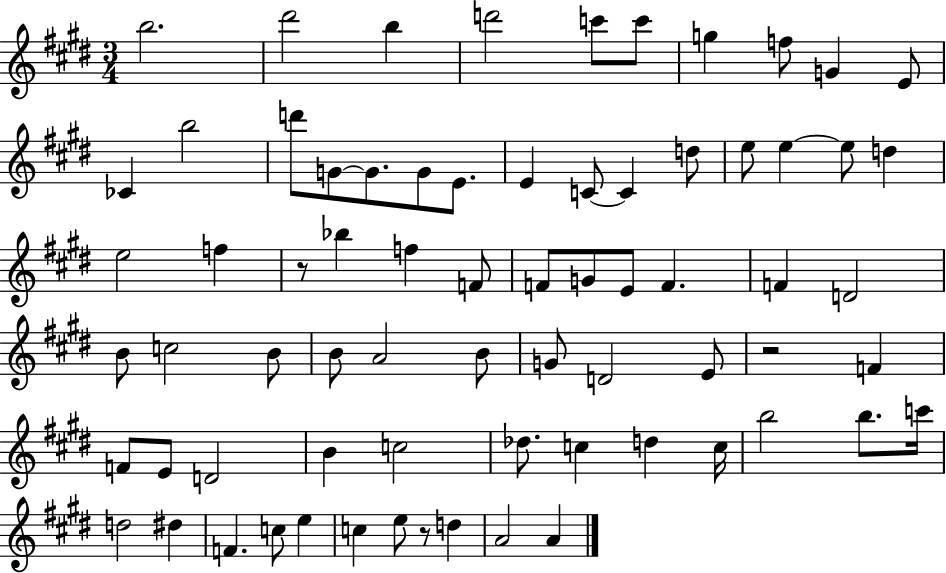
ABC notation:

X:1
T:
M:3/4
L:1/8
K:E
b6 | d'4 b2 | =d'4 =c' =c' | =g2 =f =G2 E |
_C2 b4 | =d' =G- =G3/2 =G E3/2 | E2 =C- =C2 =d | e e2- e =d2 |
e4 =f2 | z _b2 =f2 =F | =F =G E =F3 | =F2 =D4 |
B =c4 B | B A4 B | =G =D4 E | z4 =F2 |
=F E =D4 | B2 =c4 | _d3/2 =c2 =d2 =c/2 | b4 b3/2 =c'/2 |
=d4 ^d2 | =F3 =c e2 | =c2 e z =d2 | A4 A2 |]